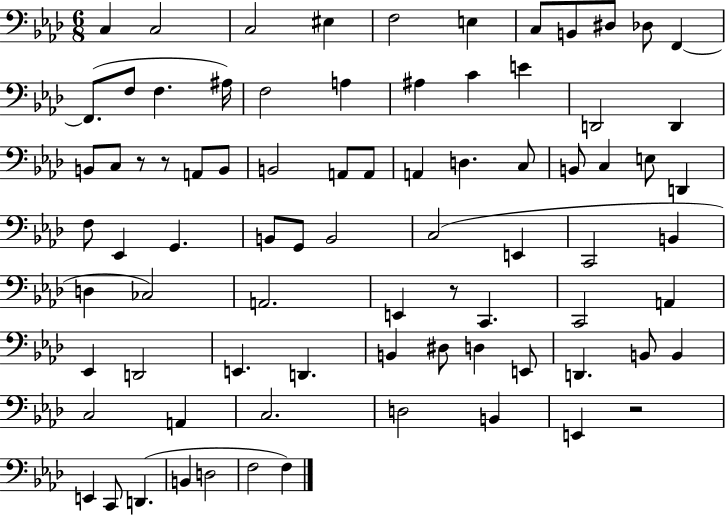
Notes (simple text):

C3/q C3/h C3/h E#3/q F3/h E3/q C3/e B2/e D#3/e Db3/e F2/q F2/e. F3/e F3/q. A#3/s F3/h A3/q A#3/q C4/q E4/q D2/h D2/q B2/e C3/e R/e R/e A2/e B2/e B2/h A2/e A2/e A2/q D3/q. C3/e B2/e C3/q E3/e D2/q F3/e Eb2/q G2/q. B2/e G2/e B2/h C3/h E2/q C2/h B2/q D3/q Cb3/h A2/h. E2/q R/e C2/q. C2/h A2/q Eb2/q D2/h E2/q. D2/q. B2/q D#3/e D3/q E2/e D2/q. B2/e B2/q C3/h A2/q C3/h. D3/h B2/q E2/q R/h E2/q C2/e D2/q. B2/q D3/h F3/h F3/q